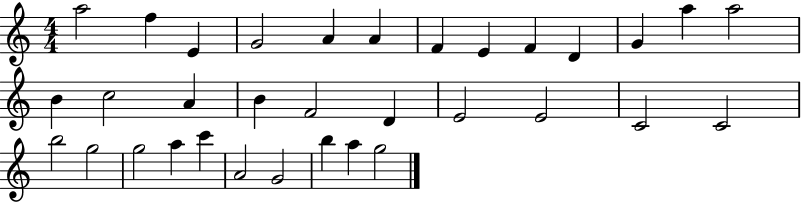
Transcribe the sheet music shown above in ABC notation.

X:1
T:
M:4/4
L:1/8
K:C
a4 f2 E2 | G4 A2 A2 | F2 E2 F2 D2 | G2 a2 a4 |
B2 c4 A2 | B2 F4 D2 | E4 E4 | C4 C4 |
b4 g4 | g4 a2 c'2 | A4 G4 | b2 a2 g4 |]